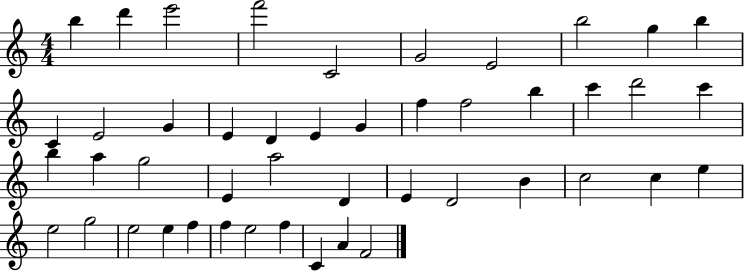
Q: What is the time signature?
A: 4/4